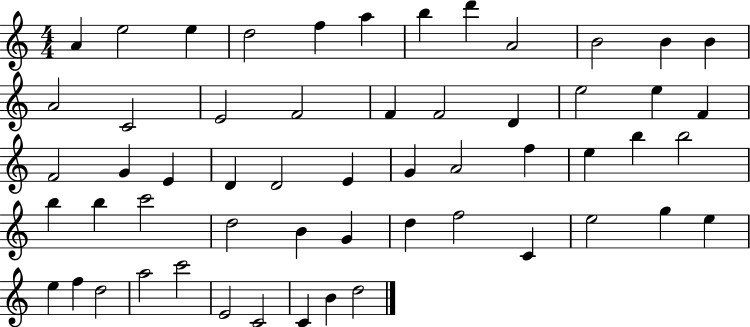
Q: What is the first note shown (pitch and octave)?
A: A4